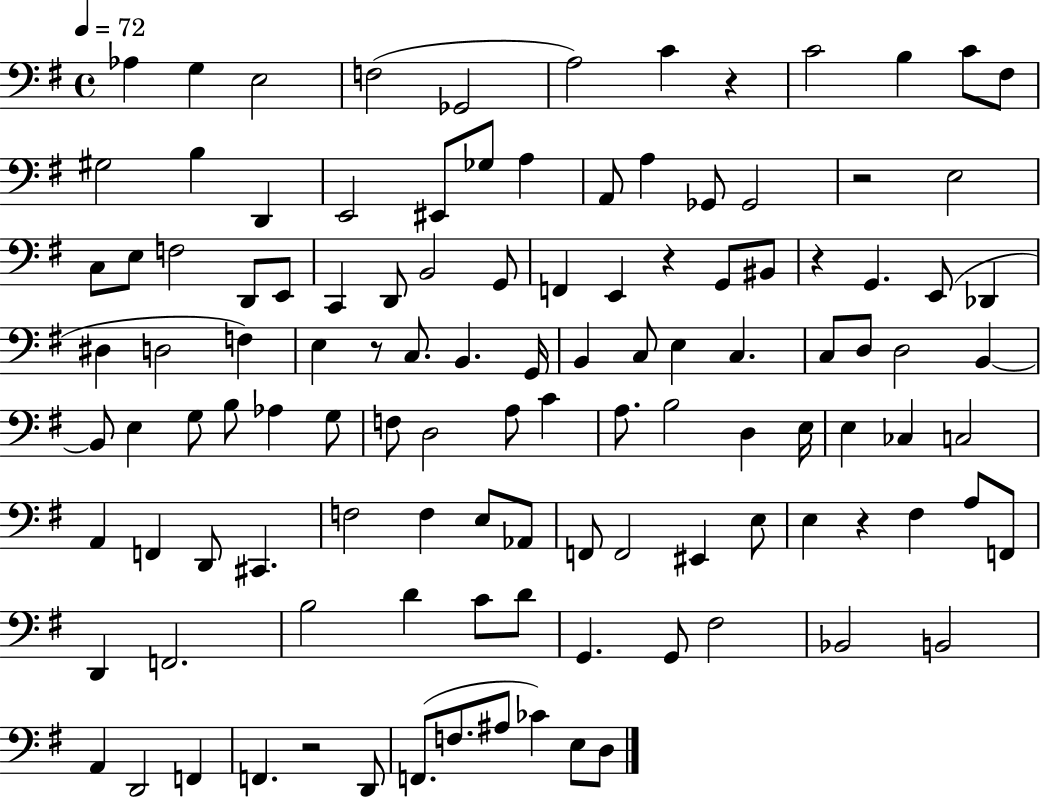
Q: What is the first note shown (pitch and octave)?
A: Ab3